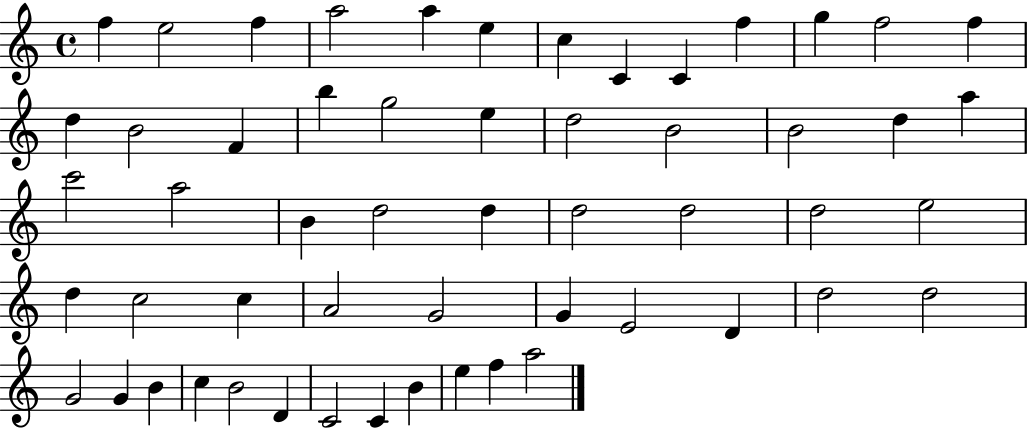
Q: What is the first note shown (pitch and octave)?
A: F5